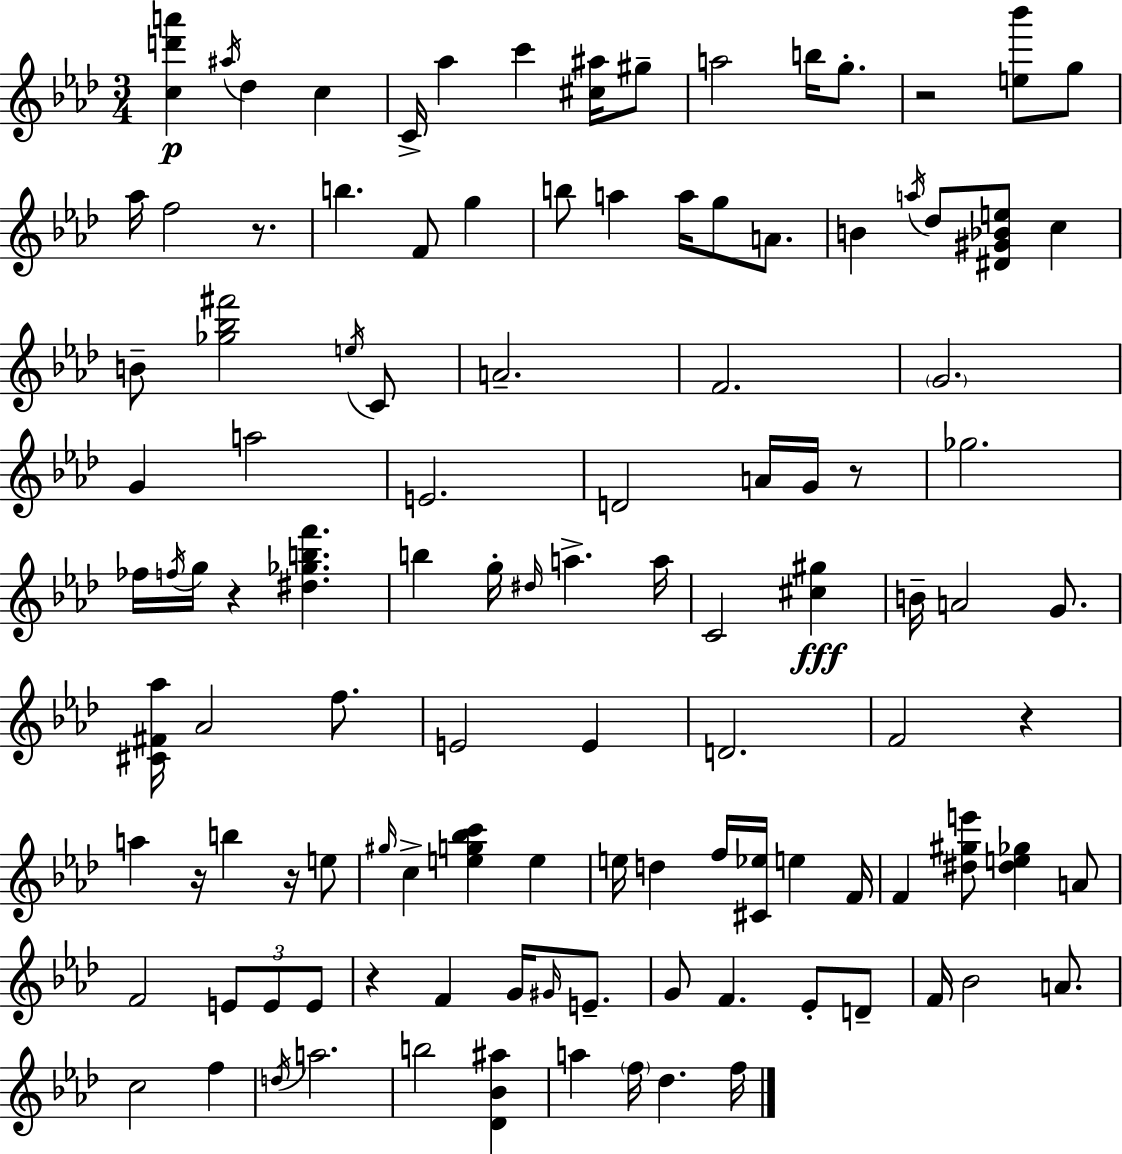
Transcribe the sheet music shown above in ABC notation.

X:1
T:
M:3/4
L:1/8
K:Fm
!p![c=d'=a']2 {/^a/2} _d2 c2 | !accent!C/2 a2 c'2 [^c^a]/2 !tenuto!^g | =a4 =b/2 .g3/2 | z4 [=eb'] g |
a/2 f4 z3/2 | =b3 F g2 | =b =a2 =a/2 g =A3/2 | =B2 {/=a/2} d [^D^G_B=e] c2 |
!tenuto!=B [_g_b^f']4 {/=e/2} C | !tenuto!=A6 | F6 | G6 |
G2 =a4 | =E6 | =D4 =A/2 G/2 z | _g6 |
_f/2 {/=f/2} g/2 z2 [^d_g=b=f']3 | =b2 .g/2 {^d/2} !accent!=a3 =a/2 | C4 !fff![^c^g]2 | !tenuto!=B/2 =A4 G3/2 |
[^C^Fa]/2 A4 =f3/2 | =E4 =E2 | =D6 | F4 z2 |
=a2 z/2 =b2 z/2 =e | {^g/2} !accent!c2 [=e=gbc']2 =e2 | =e/2 =d2 f/2 [^C_e]/2 =e2 F/2 | F2 [^d^g=e'] [^d=e_g]2 =A |
F4 (3=E =E =E | z2 F2 G/2 {^G/2} !tenuto!=E3/2 | G F3 .E !tenuto!=D | F/2 B4 =A3/2 |
c4 f2 | {/=d/2} =a6 | =b4 [D_B^a]2 | =a2 f/2 d3 f/2 |]